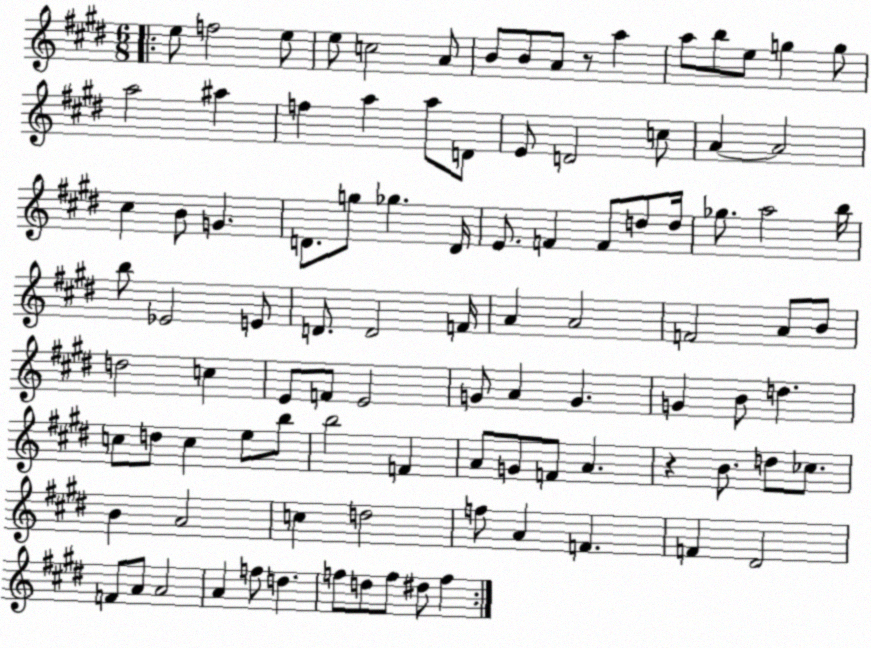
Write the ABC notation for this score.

X:1
T:
M:6/8
L:1/8
K:E
|: e =f4 e | e =c4 A | B B A z a2 | a b e =g2 =g |
a4 ^a2 | =f2 a2 a =D | E =D4 =c | A2- A4 |
c2 B =G3 | =D3/2 =g _g3 =D/2 | E3/2 =F2 =F =d =d/2 | _g3/2 a4 b/2 |
b _E4 =E | =D3/2 =D4 =F/2 | A2 A4 | =F4 A B |
=d4 =c2 | E =F E4 | =G A2 =G3 | =G2 B =d3 |
=c =d =c2 e b | b4 =F2 | A =G =F A3 | z2 B3/2 =d _c3/2 |
B2 A4 | =c2 =d4 | =f A2 =F3 | =F2 D4 |
=F A A4 | A2 =f =d3 | =f =d =f ^d =f2 :|